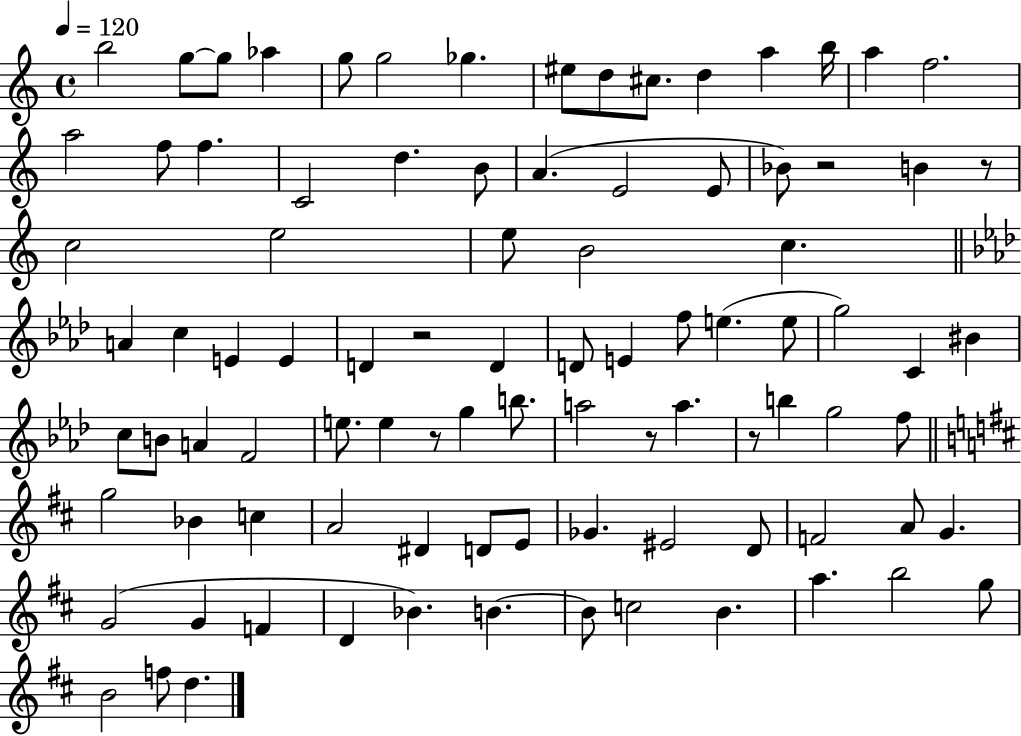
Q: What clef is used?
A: treble